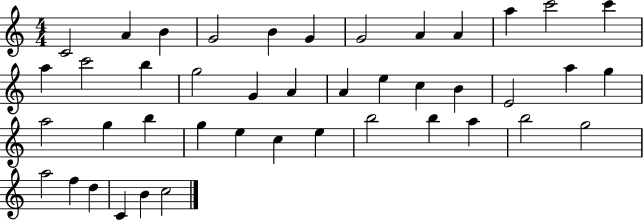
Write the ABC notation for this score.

X:1
T:
M:4/4
L:1/8
K:C
C4 A2 B2 | G4 B2 G2 | G4 A2 A2 | a2 c'4 c'2 |
a2 c'4 b2 | g4 G2 A2 | A2 e2 c2 B2 | E4 a2 g2 |
a4 g2 b2 | g2 e2 c2 e2 | b4 b2 a2 | b4 g4 |
a4 f2 d2 | C2 B2 c4 |]